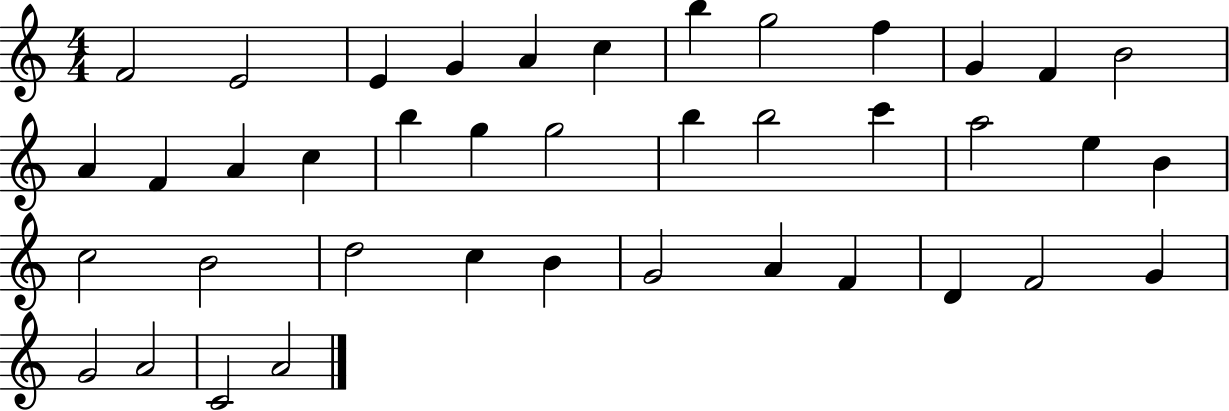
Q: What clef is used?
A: treble